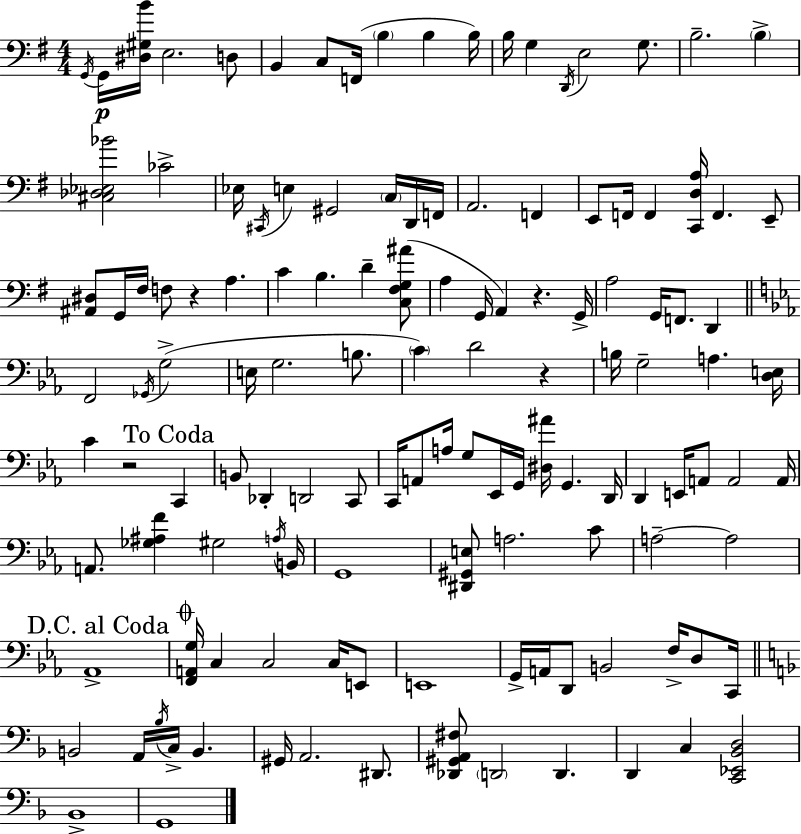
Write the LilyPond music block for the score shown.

{
  \clef bass
  \numericTimeSignature
  \time 4/4
  \key g \major
  \acciaccatura { g,16 }\p g,16 <dis gis b'>16 e2. d8 | b,4 c8 f,16( \parenthesize b4 b4 b16) | b16 g4 \acciaccatura { d,16 } e2 g8. | b2.-- \parenthesize b4-> | \break <cis des ees bes'>2 ces'2-> | ees16 \acciaccatura { cis,16 } e4 gis,2 \parenthesize c16 d,16 f,16 | a,2. f,4 | e,8 f,16 f,4 <c, d a>16 f,4. e,8-- | \break <ais, dis>8 g,16 fis16 f8 r4 a4. | c'4 b4. d'4-- <c fis g ais'>8( | a4 g,16 a,4) r4. g,16-> | a2 g,16 f,8. d,4 | \break \bar "||" \break \key c \minor f,2 \acciaccatura { ges,16 }( g2-> | e16 g2. b8. | \parenthesize c'4) d'2 r4 | b16 g2-- a4. <d e>16 | \break c'4 r2 c,4 | \once \override Score.RehearsalMark.break-visibility = #begin-of-line-invisible \once \override Score.RehearsalMark.self-alignment-X = #RIGHT \mark "To Coda" b,8 des,4-. d,2 c,8 | c,16 a,8 a16 g8 ees,16 g,16 <dis ais'>16 g,4. d,16 | d,4 e,16 a,8 a,2 a,16 | \break a,8. <ges ais f'>4 gis2 \acciaccatura { a16 } b,16 | g,1 | <dis, gis, e>8 a2. c'8 | a2--~ a2 | \break aes,1-> | \once \override Score.RehearsalMark.break-visibility = #begin-of-line-invisible \once \override Score.RehearsalMark.self-alignment-X = #RIGHT \mark "D.C. al Coda" <>^\markup { \musicglyph "scripts.coda" } <f, a, g>16 c4 c2 c16 e,8 | e,1 | g,16-> a,16 d,8 b,2 f16-> d8 c,16 | \break \bar "||" \break \key f \major b,2 a,16 \acciaccatura { bes16 } c16-> b,4. | gis,16 a,2. dis,8. | <des, gis, a, fis>8 \parenthesize d,2 d,4. | d,4 c4 <c, ees, bes, d>2 | \break bes,1-> | g,1 | \bar "|."
}